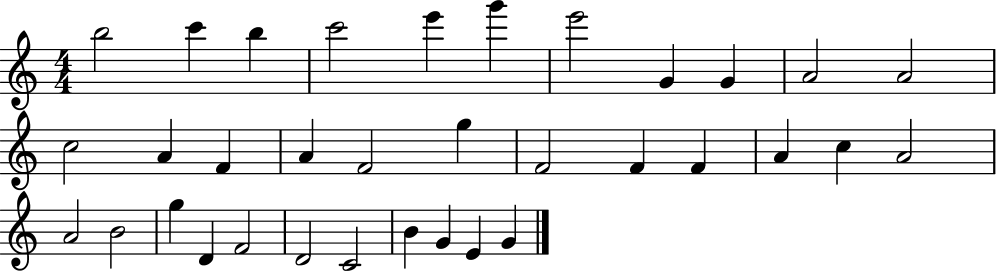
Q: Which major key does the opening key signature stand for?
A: C major